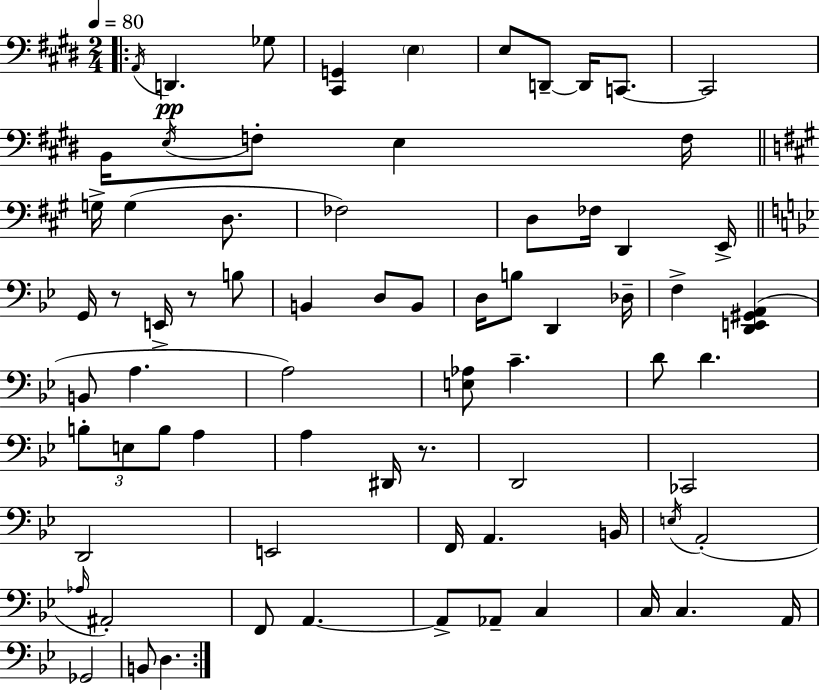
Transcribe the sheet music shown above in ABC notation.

X:1
T:
M:2/4
L:1/8
Q:1/4=80
K:E clef=bass
|: {/A,,/2} !pp!=D,,3 _G, | [C,,=G,,]2 E,2 | E, !tenuto!=D,,- =D,,/2 =C,,3/2- | =C,,4 |
B,,/2 {/E,/2} .=F, E,2 =F,/2 ||
K:A clef=bass
!accent!=G,/2 (=G,2 D,3/2 | _F,4) | D, _F,/2 D,,2 !accent!E,,/2 ||
K:Gm clef=bass
G,,/2 z !accent!=E,,/2 z =B, | =B,,2 D, =B,, | D,/2 =B, D,,2 !tenuto!_D,/2 | !accent!F,2 ([D,,=E,,^G,,A,,]2 |
=B,, A,3 | A,4) | [=E,_A,] !tenuto!C3 | D D3 |
(3.=B, =E, =B, A,2 | A,2 ^D,,/2 z3/2 | D,,4 | _C,,4 |
D,,4 | =E,,4 | F,,/2 A,,3 =B,,/2 | {/=E,/2} (.A,,4 |
{_A,/2} .^A,,4) | F,, A,,3- | !accent!A,, !tenuto!_A,, C,2 | C,/2 C,3 A,,/2 |
_G,,4 | =B,, D,3 :|